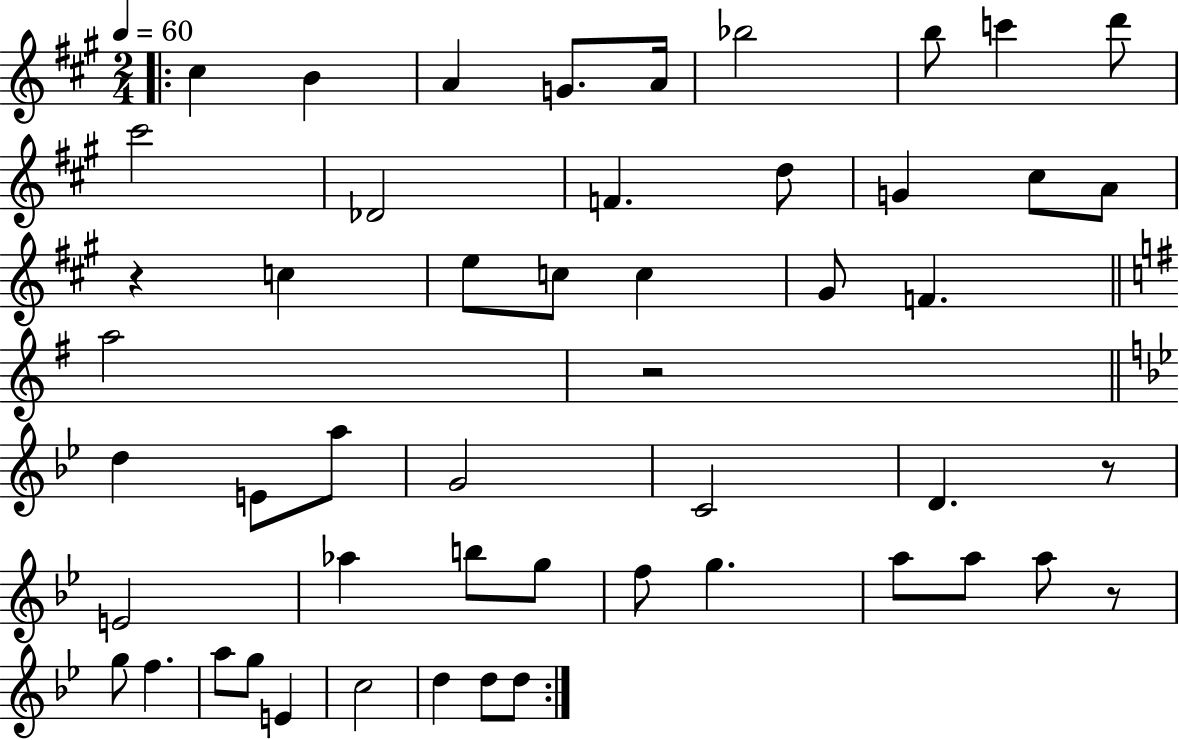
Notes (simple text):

C#5/q B4/q A4/q G4/e. A4/s Bb5/h B5/e C6/q D6/e C#6/h Db4/h F4/q. D5/e G4/q C#5/e A4/e R/q C5/q E5/e C5/e C5/q G#4/e F4/q. A5/h R/h D5/q E4/e A5/e G4/h C4/h D4/q. R/e E4/h Ab5/q B5/e G5/e F5/e G5/q. A5/e A5/e A5/e R/e G5/e F5/q. A5/e G5/e E4/q C5/h D5/q D5/e D5/e